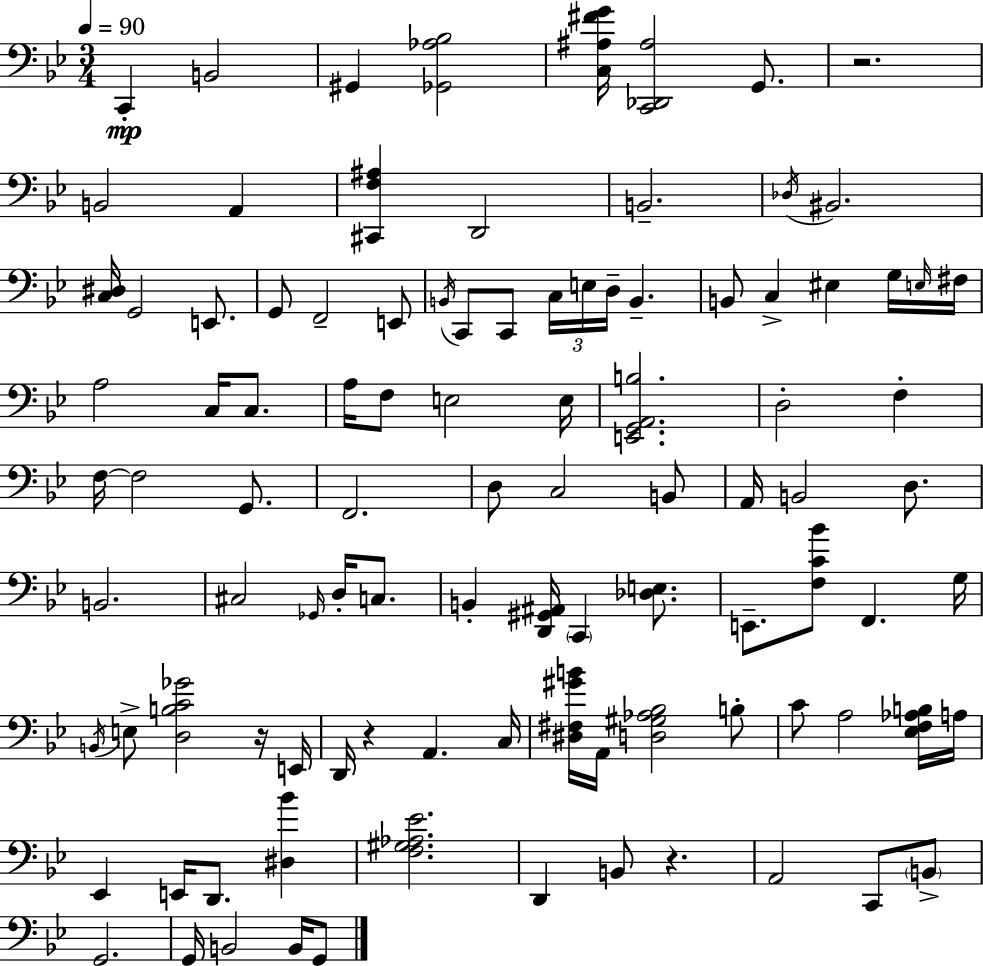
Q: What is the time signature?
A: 3/4